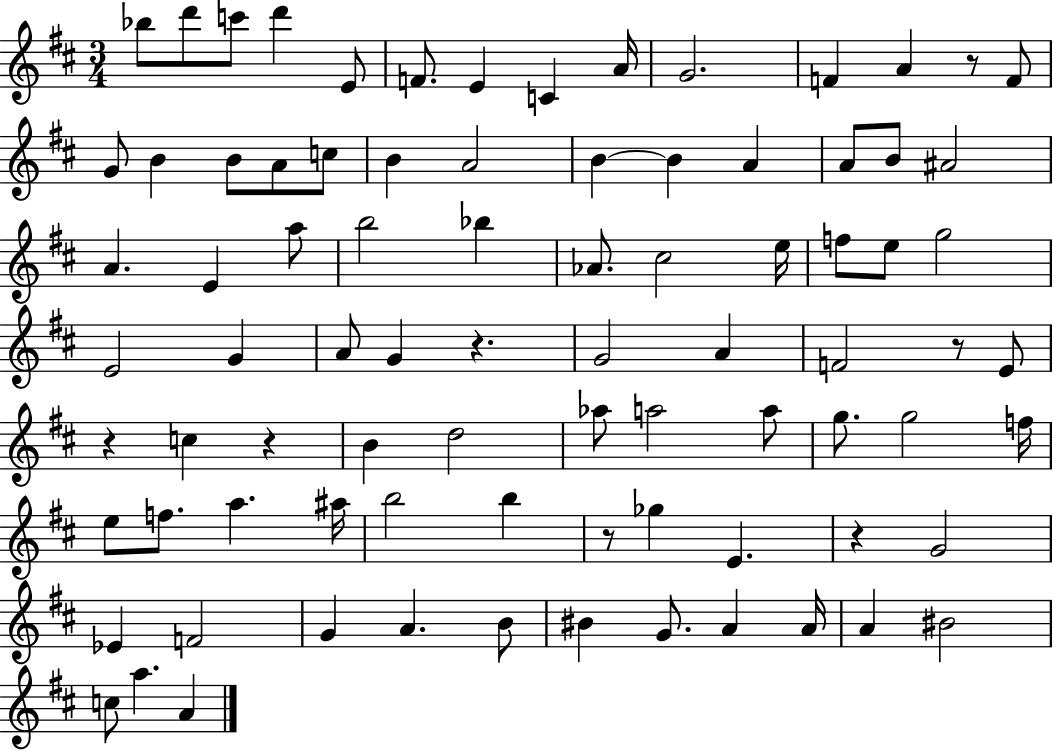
{
  \clef treble
  \numericTimeSignature
  \time 3/4
  \key d \major
  bes''8 d'''8 c'''8 d'''4 e'8 | f'8. e'4 c'4 a'16 | g'2. | f'4 a'4 r8 f'8 | \break g'8 b'4 b'8 a'8 c''8 | b'4 a'2 | b'4~ b'4 a'4 | a'8 b'8 ais'2 | \break a'4. e'4 a''8 | b''2 bes''4 | aes'8. cis''2 e''16 | f''8 e''8 g''2 | \break e'2 g'4 | a'8 g'4 r4. | g'2 a'4 | f'2 r8 e'8 | \break r4 c''4 r4 | b'4 d''2 | aes''8 a''2 a''8 | g''8. g''2 f''16 | \break e''8 f''8. a''4. ais''16 | b''2 b''4 | r8 ges''4 e'4. | r4 g'2 | \break ees'4 f'2 | g'4 a'4. b'8 | bis'4 g'8. a'4 a'16 | a'4 bis'2 | \break c''8 a''4. a'4 | \bar "|."
}